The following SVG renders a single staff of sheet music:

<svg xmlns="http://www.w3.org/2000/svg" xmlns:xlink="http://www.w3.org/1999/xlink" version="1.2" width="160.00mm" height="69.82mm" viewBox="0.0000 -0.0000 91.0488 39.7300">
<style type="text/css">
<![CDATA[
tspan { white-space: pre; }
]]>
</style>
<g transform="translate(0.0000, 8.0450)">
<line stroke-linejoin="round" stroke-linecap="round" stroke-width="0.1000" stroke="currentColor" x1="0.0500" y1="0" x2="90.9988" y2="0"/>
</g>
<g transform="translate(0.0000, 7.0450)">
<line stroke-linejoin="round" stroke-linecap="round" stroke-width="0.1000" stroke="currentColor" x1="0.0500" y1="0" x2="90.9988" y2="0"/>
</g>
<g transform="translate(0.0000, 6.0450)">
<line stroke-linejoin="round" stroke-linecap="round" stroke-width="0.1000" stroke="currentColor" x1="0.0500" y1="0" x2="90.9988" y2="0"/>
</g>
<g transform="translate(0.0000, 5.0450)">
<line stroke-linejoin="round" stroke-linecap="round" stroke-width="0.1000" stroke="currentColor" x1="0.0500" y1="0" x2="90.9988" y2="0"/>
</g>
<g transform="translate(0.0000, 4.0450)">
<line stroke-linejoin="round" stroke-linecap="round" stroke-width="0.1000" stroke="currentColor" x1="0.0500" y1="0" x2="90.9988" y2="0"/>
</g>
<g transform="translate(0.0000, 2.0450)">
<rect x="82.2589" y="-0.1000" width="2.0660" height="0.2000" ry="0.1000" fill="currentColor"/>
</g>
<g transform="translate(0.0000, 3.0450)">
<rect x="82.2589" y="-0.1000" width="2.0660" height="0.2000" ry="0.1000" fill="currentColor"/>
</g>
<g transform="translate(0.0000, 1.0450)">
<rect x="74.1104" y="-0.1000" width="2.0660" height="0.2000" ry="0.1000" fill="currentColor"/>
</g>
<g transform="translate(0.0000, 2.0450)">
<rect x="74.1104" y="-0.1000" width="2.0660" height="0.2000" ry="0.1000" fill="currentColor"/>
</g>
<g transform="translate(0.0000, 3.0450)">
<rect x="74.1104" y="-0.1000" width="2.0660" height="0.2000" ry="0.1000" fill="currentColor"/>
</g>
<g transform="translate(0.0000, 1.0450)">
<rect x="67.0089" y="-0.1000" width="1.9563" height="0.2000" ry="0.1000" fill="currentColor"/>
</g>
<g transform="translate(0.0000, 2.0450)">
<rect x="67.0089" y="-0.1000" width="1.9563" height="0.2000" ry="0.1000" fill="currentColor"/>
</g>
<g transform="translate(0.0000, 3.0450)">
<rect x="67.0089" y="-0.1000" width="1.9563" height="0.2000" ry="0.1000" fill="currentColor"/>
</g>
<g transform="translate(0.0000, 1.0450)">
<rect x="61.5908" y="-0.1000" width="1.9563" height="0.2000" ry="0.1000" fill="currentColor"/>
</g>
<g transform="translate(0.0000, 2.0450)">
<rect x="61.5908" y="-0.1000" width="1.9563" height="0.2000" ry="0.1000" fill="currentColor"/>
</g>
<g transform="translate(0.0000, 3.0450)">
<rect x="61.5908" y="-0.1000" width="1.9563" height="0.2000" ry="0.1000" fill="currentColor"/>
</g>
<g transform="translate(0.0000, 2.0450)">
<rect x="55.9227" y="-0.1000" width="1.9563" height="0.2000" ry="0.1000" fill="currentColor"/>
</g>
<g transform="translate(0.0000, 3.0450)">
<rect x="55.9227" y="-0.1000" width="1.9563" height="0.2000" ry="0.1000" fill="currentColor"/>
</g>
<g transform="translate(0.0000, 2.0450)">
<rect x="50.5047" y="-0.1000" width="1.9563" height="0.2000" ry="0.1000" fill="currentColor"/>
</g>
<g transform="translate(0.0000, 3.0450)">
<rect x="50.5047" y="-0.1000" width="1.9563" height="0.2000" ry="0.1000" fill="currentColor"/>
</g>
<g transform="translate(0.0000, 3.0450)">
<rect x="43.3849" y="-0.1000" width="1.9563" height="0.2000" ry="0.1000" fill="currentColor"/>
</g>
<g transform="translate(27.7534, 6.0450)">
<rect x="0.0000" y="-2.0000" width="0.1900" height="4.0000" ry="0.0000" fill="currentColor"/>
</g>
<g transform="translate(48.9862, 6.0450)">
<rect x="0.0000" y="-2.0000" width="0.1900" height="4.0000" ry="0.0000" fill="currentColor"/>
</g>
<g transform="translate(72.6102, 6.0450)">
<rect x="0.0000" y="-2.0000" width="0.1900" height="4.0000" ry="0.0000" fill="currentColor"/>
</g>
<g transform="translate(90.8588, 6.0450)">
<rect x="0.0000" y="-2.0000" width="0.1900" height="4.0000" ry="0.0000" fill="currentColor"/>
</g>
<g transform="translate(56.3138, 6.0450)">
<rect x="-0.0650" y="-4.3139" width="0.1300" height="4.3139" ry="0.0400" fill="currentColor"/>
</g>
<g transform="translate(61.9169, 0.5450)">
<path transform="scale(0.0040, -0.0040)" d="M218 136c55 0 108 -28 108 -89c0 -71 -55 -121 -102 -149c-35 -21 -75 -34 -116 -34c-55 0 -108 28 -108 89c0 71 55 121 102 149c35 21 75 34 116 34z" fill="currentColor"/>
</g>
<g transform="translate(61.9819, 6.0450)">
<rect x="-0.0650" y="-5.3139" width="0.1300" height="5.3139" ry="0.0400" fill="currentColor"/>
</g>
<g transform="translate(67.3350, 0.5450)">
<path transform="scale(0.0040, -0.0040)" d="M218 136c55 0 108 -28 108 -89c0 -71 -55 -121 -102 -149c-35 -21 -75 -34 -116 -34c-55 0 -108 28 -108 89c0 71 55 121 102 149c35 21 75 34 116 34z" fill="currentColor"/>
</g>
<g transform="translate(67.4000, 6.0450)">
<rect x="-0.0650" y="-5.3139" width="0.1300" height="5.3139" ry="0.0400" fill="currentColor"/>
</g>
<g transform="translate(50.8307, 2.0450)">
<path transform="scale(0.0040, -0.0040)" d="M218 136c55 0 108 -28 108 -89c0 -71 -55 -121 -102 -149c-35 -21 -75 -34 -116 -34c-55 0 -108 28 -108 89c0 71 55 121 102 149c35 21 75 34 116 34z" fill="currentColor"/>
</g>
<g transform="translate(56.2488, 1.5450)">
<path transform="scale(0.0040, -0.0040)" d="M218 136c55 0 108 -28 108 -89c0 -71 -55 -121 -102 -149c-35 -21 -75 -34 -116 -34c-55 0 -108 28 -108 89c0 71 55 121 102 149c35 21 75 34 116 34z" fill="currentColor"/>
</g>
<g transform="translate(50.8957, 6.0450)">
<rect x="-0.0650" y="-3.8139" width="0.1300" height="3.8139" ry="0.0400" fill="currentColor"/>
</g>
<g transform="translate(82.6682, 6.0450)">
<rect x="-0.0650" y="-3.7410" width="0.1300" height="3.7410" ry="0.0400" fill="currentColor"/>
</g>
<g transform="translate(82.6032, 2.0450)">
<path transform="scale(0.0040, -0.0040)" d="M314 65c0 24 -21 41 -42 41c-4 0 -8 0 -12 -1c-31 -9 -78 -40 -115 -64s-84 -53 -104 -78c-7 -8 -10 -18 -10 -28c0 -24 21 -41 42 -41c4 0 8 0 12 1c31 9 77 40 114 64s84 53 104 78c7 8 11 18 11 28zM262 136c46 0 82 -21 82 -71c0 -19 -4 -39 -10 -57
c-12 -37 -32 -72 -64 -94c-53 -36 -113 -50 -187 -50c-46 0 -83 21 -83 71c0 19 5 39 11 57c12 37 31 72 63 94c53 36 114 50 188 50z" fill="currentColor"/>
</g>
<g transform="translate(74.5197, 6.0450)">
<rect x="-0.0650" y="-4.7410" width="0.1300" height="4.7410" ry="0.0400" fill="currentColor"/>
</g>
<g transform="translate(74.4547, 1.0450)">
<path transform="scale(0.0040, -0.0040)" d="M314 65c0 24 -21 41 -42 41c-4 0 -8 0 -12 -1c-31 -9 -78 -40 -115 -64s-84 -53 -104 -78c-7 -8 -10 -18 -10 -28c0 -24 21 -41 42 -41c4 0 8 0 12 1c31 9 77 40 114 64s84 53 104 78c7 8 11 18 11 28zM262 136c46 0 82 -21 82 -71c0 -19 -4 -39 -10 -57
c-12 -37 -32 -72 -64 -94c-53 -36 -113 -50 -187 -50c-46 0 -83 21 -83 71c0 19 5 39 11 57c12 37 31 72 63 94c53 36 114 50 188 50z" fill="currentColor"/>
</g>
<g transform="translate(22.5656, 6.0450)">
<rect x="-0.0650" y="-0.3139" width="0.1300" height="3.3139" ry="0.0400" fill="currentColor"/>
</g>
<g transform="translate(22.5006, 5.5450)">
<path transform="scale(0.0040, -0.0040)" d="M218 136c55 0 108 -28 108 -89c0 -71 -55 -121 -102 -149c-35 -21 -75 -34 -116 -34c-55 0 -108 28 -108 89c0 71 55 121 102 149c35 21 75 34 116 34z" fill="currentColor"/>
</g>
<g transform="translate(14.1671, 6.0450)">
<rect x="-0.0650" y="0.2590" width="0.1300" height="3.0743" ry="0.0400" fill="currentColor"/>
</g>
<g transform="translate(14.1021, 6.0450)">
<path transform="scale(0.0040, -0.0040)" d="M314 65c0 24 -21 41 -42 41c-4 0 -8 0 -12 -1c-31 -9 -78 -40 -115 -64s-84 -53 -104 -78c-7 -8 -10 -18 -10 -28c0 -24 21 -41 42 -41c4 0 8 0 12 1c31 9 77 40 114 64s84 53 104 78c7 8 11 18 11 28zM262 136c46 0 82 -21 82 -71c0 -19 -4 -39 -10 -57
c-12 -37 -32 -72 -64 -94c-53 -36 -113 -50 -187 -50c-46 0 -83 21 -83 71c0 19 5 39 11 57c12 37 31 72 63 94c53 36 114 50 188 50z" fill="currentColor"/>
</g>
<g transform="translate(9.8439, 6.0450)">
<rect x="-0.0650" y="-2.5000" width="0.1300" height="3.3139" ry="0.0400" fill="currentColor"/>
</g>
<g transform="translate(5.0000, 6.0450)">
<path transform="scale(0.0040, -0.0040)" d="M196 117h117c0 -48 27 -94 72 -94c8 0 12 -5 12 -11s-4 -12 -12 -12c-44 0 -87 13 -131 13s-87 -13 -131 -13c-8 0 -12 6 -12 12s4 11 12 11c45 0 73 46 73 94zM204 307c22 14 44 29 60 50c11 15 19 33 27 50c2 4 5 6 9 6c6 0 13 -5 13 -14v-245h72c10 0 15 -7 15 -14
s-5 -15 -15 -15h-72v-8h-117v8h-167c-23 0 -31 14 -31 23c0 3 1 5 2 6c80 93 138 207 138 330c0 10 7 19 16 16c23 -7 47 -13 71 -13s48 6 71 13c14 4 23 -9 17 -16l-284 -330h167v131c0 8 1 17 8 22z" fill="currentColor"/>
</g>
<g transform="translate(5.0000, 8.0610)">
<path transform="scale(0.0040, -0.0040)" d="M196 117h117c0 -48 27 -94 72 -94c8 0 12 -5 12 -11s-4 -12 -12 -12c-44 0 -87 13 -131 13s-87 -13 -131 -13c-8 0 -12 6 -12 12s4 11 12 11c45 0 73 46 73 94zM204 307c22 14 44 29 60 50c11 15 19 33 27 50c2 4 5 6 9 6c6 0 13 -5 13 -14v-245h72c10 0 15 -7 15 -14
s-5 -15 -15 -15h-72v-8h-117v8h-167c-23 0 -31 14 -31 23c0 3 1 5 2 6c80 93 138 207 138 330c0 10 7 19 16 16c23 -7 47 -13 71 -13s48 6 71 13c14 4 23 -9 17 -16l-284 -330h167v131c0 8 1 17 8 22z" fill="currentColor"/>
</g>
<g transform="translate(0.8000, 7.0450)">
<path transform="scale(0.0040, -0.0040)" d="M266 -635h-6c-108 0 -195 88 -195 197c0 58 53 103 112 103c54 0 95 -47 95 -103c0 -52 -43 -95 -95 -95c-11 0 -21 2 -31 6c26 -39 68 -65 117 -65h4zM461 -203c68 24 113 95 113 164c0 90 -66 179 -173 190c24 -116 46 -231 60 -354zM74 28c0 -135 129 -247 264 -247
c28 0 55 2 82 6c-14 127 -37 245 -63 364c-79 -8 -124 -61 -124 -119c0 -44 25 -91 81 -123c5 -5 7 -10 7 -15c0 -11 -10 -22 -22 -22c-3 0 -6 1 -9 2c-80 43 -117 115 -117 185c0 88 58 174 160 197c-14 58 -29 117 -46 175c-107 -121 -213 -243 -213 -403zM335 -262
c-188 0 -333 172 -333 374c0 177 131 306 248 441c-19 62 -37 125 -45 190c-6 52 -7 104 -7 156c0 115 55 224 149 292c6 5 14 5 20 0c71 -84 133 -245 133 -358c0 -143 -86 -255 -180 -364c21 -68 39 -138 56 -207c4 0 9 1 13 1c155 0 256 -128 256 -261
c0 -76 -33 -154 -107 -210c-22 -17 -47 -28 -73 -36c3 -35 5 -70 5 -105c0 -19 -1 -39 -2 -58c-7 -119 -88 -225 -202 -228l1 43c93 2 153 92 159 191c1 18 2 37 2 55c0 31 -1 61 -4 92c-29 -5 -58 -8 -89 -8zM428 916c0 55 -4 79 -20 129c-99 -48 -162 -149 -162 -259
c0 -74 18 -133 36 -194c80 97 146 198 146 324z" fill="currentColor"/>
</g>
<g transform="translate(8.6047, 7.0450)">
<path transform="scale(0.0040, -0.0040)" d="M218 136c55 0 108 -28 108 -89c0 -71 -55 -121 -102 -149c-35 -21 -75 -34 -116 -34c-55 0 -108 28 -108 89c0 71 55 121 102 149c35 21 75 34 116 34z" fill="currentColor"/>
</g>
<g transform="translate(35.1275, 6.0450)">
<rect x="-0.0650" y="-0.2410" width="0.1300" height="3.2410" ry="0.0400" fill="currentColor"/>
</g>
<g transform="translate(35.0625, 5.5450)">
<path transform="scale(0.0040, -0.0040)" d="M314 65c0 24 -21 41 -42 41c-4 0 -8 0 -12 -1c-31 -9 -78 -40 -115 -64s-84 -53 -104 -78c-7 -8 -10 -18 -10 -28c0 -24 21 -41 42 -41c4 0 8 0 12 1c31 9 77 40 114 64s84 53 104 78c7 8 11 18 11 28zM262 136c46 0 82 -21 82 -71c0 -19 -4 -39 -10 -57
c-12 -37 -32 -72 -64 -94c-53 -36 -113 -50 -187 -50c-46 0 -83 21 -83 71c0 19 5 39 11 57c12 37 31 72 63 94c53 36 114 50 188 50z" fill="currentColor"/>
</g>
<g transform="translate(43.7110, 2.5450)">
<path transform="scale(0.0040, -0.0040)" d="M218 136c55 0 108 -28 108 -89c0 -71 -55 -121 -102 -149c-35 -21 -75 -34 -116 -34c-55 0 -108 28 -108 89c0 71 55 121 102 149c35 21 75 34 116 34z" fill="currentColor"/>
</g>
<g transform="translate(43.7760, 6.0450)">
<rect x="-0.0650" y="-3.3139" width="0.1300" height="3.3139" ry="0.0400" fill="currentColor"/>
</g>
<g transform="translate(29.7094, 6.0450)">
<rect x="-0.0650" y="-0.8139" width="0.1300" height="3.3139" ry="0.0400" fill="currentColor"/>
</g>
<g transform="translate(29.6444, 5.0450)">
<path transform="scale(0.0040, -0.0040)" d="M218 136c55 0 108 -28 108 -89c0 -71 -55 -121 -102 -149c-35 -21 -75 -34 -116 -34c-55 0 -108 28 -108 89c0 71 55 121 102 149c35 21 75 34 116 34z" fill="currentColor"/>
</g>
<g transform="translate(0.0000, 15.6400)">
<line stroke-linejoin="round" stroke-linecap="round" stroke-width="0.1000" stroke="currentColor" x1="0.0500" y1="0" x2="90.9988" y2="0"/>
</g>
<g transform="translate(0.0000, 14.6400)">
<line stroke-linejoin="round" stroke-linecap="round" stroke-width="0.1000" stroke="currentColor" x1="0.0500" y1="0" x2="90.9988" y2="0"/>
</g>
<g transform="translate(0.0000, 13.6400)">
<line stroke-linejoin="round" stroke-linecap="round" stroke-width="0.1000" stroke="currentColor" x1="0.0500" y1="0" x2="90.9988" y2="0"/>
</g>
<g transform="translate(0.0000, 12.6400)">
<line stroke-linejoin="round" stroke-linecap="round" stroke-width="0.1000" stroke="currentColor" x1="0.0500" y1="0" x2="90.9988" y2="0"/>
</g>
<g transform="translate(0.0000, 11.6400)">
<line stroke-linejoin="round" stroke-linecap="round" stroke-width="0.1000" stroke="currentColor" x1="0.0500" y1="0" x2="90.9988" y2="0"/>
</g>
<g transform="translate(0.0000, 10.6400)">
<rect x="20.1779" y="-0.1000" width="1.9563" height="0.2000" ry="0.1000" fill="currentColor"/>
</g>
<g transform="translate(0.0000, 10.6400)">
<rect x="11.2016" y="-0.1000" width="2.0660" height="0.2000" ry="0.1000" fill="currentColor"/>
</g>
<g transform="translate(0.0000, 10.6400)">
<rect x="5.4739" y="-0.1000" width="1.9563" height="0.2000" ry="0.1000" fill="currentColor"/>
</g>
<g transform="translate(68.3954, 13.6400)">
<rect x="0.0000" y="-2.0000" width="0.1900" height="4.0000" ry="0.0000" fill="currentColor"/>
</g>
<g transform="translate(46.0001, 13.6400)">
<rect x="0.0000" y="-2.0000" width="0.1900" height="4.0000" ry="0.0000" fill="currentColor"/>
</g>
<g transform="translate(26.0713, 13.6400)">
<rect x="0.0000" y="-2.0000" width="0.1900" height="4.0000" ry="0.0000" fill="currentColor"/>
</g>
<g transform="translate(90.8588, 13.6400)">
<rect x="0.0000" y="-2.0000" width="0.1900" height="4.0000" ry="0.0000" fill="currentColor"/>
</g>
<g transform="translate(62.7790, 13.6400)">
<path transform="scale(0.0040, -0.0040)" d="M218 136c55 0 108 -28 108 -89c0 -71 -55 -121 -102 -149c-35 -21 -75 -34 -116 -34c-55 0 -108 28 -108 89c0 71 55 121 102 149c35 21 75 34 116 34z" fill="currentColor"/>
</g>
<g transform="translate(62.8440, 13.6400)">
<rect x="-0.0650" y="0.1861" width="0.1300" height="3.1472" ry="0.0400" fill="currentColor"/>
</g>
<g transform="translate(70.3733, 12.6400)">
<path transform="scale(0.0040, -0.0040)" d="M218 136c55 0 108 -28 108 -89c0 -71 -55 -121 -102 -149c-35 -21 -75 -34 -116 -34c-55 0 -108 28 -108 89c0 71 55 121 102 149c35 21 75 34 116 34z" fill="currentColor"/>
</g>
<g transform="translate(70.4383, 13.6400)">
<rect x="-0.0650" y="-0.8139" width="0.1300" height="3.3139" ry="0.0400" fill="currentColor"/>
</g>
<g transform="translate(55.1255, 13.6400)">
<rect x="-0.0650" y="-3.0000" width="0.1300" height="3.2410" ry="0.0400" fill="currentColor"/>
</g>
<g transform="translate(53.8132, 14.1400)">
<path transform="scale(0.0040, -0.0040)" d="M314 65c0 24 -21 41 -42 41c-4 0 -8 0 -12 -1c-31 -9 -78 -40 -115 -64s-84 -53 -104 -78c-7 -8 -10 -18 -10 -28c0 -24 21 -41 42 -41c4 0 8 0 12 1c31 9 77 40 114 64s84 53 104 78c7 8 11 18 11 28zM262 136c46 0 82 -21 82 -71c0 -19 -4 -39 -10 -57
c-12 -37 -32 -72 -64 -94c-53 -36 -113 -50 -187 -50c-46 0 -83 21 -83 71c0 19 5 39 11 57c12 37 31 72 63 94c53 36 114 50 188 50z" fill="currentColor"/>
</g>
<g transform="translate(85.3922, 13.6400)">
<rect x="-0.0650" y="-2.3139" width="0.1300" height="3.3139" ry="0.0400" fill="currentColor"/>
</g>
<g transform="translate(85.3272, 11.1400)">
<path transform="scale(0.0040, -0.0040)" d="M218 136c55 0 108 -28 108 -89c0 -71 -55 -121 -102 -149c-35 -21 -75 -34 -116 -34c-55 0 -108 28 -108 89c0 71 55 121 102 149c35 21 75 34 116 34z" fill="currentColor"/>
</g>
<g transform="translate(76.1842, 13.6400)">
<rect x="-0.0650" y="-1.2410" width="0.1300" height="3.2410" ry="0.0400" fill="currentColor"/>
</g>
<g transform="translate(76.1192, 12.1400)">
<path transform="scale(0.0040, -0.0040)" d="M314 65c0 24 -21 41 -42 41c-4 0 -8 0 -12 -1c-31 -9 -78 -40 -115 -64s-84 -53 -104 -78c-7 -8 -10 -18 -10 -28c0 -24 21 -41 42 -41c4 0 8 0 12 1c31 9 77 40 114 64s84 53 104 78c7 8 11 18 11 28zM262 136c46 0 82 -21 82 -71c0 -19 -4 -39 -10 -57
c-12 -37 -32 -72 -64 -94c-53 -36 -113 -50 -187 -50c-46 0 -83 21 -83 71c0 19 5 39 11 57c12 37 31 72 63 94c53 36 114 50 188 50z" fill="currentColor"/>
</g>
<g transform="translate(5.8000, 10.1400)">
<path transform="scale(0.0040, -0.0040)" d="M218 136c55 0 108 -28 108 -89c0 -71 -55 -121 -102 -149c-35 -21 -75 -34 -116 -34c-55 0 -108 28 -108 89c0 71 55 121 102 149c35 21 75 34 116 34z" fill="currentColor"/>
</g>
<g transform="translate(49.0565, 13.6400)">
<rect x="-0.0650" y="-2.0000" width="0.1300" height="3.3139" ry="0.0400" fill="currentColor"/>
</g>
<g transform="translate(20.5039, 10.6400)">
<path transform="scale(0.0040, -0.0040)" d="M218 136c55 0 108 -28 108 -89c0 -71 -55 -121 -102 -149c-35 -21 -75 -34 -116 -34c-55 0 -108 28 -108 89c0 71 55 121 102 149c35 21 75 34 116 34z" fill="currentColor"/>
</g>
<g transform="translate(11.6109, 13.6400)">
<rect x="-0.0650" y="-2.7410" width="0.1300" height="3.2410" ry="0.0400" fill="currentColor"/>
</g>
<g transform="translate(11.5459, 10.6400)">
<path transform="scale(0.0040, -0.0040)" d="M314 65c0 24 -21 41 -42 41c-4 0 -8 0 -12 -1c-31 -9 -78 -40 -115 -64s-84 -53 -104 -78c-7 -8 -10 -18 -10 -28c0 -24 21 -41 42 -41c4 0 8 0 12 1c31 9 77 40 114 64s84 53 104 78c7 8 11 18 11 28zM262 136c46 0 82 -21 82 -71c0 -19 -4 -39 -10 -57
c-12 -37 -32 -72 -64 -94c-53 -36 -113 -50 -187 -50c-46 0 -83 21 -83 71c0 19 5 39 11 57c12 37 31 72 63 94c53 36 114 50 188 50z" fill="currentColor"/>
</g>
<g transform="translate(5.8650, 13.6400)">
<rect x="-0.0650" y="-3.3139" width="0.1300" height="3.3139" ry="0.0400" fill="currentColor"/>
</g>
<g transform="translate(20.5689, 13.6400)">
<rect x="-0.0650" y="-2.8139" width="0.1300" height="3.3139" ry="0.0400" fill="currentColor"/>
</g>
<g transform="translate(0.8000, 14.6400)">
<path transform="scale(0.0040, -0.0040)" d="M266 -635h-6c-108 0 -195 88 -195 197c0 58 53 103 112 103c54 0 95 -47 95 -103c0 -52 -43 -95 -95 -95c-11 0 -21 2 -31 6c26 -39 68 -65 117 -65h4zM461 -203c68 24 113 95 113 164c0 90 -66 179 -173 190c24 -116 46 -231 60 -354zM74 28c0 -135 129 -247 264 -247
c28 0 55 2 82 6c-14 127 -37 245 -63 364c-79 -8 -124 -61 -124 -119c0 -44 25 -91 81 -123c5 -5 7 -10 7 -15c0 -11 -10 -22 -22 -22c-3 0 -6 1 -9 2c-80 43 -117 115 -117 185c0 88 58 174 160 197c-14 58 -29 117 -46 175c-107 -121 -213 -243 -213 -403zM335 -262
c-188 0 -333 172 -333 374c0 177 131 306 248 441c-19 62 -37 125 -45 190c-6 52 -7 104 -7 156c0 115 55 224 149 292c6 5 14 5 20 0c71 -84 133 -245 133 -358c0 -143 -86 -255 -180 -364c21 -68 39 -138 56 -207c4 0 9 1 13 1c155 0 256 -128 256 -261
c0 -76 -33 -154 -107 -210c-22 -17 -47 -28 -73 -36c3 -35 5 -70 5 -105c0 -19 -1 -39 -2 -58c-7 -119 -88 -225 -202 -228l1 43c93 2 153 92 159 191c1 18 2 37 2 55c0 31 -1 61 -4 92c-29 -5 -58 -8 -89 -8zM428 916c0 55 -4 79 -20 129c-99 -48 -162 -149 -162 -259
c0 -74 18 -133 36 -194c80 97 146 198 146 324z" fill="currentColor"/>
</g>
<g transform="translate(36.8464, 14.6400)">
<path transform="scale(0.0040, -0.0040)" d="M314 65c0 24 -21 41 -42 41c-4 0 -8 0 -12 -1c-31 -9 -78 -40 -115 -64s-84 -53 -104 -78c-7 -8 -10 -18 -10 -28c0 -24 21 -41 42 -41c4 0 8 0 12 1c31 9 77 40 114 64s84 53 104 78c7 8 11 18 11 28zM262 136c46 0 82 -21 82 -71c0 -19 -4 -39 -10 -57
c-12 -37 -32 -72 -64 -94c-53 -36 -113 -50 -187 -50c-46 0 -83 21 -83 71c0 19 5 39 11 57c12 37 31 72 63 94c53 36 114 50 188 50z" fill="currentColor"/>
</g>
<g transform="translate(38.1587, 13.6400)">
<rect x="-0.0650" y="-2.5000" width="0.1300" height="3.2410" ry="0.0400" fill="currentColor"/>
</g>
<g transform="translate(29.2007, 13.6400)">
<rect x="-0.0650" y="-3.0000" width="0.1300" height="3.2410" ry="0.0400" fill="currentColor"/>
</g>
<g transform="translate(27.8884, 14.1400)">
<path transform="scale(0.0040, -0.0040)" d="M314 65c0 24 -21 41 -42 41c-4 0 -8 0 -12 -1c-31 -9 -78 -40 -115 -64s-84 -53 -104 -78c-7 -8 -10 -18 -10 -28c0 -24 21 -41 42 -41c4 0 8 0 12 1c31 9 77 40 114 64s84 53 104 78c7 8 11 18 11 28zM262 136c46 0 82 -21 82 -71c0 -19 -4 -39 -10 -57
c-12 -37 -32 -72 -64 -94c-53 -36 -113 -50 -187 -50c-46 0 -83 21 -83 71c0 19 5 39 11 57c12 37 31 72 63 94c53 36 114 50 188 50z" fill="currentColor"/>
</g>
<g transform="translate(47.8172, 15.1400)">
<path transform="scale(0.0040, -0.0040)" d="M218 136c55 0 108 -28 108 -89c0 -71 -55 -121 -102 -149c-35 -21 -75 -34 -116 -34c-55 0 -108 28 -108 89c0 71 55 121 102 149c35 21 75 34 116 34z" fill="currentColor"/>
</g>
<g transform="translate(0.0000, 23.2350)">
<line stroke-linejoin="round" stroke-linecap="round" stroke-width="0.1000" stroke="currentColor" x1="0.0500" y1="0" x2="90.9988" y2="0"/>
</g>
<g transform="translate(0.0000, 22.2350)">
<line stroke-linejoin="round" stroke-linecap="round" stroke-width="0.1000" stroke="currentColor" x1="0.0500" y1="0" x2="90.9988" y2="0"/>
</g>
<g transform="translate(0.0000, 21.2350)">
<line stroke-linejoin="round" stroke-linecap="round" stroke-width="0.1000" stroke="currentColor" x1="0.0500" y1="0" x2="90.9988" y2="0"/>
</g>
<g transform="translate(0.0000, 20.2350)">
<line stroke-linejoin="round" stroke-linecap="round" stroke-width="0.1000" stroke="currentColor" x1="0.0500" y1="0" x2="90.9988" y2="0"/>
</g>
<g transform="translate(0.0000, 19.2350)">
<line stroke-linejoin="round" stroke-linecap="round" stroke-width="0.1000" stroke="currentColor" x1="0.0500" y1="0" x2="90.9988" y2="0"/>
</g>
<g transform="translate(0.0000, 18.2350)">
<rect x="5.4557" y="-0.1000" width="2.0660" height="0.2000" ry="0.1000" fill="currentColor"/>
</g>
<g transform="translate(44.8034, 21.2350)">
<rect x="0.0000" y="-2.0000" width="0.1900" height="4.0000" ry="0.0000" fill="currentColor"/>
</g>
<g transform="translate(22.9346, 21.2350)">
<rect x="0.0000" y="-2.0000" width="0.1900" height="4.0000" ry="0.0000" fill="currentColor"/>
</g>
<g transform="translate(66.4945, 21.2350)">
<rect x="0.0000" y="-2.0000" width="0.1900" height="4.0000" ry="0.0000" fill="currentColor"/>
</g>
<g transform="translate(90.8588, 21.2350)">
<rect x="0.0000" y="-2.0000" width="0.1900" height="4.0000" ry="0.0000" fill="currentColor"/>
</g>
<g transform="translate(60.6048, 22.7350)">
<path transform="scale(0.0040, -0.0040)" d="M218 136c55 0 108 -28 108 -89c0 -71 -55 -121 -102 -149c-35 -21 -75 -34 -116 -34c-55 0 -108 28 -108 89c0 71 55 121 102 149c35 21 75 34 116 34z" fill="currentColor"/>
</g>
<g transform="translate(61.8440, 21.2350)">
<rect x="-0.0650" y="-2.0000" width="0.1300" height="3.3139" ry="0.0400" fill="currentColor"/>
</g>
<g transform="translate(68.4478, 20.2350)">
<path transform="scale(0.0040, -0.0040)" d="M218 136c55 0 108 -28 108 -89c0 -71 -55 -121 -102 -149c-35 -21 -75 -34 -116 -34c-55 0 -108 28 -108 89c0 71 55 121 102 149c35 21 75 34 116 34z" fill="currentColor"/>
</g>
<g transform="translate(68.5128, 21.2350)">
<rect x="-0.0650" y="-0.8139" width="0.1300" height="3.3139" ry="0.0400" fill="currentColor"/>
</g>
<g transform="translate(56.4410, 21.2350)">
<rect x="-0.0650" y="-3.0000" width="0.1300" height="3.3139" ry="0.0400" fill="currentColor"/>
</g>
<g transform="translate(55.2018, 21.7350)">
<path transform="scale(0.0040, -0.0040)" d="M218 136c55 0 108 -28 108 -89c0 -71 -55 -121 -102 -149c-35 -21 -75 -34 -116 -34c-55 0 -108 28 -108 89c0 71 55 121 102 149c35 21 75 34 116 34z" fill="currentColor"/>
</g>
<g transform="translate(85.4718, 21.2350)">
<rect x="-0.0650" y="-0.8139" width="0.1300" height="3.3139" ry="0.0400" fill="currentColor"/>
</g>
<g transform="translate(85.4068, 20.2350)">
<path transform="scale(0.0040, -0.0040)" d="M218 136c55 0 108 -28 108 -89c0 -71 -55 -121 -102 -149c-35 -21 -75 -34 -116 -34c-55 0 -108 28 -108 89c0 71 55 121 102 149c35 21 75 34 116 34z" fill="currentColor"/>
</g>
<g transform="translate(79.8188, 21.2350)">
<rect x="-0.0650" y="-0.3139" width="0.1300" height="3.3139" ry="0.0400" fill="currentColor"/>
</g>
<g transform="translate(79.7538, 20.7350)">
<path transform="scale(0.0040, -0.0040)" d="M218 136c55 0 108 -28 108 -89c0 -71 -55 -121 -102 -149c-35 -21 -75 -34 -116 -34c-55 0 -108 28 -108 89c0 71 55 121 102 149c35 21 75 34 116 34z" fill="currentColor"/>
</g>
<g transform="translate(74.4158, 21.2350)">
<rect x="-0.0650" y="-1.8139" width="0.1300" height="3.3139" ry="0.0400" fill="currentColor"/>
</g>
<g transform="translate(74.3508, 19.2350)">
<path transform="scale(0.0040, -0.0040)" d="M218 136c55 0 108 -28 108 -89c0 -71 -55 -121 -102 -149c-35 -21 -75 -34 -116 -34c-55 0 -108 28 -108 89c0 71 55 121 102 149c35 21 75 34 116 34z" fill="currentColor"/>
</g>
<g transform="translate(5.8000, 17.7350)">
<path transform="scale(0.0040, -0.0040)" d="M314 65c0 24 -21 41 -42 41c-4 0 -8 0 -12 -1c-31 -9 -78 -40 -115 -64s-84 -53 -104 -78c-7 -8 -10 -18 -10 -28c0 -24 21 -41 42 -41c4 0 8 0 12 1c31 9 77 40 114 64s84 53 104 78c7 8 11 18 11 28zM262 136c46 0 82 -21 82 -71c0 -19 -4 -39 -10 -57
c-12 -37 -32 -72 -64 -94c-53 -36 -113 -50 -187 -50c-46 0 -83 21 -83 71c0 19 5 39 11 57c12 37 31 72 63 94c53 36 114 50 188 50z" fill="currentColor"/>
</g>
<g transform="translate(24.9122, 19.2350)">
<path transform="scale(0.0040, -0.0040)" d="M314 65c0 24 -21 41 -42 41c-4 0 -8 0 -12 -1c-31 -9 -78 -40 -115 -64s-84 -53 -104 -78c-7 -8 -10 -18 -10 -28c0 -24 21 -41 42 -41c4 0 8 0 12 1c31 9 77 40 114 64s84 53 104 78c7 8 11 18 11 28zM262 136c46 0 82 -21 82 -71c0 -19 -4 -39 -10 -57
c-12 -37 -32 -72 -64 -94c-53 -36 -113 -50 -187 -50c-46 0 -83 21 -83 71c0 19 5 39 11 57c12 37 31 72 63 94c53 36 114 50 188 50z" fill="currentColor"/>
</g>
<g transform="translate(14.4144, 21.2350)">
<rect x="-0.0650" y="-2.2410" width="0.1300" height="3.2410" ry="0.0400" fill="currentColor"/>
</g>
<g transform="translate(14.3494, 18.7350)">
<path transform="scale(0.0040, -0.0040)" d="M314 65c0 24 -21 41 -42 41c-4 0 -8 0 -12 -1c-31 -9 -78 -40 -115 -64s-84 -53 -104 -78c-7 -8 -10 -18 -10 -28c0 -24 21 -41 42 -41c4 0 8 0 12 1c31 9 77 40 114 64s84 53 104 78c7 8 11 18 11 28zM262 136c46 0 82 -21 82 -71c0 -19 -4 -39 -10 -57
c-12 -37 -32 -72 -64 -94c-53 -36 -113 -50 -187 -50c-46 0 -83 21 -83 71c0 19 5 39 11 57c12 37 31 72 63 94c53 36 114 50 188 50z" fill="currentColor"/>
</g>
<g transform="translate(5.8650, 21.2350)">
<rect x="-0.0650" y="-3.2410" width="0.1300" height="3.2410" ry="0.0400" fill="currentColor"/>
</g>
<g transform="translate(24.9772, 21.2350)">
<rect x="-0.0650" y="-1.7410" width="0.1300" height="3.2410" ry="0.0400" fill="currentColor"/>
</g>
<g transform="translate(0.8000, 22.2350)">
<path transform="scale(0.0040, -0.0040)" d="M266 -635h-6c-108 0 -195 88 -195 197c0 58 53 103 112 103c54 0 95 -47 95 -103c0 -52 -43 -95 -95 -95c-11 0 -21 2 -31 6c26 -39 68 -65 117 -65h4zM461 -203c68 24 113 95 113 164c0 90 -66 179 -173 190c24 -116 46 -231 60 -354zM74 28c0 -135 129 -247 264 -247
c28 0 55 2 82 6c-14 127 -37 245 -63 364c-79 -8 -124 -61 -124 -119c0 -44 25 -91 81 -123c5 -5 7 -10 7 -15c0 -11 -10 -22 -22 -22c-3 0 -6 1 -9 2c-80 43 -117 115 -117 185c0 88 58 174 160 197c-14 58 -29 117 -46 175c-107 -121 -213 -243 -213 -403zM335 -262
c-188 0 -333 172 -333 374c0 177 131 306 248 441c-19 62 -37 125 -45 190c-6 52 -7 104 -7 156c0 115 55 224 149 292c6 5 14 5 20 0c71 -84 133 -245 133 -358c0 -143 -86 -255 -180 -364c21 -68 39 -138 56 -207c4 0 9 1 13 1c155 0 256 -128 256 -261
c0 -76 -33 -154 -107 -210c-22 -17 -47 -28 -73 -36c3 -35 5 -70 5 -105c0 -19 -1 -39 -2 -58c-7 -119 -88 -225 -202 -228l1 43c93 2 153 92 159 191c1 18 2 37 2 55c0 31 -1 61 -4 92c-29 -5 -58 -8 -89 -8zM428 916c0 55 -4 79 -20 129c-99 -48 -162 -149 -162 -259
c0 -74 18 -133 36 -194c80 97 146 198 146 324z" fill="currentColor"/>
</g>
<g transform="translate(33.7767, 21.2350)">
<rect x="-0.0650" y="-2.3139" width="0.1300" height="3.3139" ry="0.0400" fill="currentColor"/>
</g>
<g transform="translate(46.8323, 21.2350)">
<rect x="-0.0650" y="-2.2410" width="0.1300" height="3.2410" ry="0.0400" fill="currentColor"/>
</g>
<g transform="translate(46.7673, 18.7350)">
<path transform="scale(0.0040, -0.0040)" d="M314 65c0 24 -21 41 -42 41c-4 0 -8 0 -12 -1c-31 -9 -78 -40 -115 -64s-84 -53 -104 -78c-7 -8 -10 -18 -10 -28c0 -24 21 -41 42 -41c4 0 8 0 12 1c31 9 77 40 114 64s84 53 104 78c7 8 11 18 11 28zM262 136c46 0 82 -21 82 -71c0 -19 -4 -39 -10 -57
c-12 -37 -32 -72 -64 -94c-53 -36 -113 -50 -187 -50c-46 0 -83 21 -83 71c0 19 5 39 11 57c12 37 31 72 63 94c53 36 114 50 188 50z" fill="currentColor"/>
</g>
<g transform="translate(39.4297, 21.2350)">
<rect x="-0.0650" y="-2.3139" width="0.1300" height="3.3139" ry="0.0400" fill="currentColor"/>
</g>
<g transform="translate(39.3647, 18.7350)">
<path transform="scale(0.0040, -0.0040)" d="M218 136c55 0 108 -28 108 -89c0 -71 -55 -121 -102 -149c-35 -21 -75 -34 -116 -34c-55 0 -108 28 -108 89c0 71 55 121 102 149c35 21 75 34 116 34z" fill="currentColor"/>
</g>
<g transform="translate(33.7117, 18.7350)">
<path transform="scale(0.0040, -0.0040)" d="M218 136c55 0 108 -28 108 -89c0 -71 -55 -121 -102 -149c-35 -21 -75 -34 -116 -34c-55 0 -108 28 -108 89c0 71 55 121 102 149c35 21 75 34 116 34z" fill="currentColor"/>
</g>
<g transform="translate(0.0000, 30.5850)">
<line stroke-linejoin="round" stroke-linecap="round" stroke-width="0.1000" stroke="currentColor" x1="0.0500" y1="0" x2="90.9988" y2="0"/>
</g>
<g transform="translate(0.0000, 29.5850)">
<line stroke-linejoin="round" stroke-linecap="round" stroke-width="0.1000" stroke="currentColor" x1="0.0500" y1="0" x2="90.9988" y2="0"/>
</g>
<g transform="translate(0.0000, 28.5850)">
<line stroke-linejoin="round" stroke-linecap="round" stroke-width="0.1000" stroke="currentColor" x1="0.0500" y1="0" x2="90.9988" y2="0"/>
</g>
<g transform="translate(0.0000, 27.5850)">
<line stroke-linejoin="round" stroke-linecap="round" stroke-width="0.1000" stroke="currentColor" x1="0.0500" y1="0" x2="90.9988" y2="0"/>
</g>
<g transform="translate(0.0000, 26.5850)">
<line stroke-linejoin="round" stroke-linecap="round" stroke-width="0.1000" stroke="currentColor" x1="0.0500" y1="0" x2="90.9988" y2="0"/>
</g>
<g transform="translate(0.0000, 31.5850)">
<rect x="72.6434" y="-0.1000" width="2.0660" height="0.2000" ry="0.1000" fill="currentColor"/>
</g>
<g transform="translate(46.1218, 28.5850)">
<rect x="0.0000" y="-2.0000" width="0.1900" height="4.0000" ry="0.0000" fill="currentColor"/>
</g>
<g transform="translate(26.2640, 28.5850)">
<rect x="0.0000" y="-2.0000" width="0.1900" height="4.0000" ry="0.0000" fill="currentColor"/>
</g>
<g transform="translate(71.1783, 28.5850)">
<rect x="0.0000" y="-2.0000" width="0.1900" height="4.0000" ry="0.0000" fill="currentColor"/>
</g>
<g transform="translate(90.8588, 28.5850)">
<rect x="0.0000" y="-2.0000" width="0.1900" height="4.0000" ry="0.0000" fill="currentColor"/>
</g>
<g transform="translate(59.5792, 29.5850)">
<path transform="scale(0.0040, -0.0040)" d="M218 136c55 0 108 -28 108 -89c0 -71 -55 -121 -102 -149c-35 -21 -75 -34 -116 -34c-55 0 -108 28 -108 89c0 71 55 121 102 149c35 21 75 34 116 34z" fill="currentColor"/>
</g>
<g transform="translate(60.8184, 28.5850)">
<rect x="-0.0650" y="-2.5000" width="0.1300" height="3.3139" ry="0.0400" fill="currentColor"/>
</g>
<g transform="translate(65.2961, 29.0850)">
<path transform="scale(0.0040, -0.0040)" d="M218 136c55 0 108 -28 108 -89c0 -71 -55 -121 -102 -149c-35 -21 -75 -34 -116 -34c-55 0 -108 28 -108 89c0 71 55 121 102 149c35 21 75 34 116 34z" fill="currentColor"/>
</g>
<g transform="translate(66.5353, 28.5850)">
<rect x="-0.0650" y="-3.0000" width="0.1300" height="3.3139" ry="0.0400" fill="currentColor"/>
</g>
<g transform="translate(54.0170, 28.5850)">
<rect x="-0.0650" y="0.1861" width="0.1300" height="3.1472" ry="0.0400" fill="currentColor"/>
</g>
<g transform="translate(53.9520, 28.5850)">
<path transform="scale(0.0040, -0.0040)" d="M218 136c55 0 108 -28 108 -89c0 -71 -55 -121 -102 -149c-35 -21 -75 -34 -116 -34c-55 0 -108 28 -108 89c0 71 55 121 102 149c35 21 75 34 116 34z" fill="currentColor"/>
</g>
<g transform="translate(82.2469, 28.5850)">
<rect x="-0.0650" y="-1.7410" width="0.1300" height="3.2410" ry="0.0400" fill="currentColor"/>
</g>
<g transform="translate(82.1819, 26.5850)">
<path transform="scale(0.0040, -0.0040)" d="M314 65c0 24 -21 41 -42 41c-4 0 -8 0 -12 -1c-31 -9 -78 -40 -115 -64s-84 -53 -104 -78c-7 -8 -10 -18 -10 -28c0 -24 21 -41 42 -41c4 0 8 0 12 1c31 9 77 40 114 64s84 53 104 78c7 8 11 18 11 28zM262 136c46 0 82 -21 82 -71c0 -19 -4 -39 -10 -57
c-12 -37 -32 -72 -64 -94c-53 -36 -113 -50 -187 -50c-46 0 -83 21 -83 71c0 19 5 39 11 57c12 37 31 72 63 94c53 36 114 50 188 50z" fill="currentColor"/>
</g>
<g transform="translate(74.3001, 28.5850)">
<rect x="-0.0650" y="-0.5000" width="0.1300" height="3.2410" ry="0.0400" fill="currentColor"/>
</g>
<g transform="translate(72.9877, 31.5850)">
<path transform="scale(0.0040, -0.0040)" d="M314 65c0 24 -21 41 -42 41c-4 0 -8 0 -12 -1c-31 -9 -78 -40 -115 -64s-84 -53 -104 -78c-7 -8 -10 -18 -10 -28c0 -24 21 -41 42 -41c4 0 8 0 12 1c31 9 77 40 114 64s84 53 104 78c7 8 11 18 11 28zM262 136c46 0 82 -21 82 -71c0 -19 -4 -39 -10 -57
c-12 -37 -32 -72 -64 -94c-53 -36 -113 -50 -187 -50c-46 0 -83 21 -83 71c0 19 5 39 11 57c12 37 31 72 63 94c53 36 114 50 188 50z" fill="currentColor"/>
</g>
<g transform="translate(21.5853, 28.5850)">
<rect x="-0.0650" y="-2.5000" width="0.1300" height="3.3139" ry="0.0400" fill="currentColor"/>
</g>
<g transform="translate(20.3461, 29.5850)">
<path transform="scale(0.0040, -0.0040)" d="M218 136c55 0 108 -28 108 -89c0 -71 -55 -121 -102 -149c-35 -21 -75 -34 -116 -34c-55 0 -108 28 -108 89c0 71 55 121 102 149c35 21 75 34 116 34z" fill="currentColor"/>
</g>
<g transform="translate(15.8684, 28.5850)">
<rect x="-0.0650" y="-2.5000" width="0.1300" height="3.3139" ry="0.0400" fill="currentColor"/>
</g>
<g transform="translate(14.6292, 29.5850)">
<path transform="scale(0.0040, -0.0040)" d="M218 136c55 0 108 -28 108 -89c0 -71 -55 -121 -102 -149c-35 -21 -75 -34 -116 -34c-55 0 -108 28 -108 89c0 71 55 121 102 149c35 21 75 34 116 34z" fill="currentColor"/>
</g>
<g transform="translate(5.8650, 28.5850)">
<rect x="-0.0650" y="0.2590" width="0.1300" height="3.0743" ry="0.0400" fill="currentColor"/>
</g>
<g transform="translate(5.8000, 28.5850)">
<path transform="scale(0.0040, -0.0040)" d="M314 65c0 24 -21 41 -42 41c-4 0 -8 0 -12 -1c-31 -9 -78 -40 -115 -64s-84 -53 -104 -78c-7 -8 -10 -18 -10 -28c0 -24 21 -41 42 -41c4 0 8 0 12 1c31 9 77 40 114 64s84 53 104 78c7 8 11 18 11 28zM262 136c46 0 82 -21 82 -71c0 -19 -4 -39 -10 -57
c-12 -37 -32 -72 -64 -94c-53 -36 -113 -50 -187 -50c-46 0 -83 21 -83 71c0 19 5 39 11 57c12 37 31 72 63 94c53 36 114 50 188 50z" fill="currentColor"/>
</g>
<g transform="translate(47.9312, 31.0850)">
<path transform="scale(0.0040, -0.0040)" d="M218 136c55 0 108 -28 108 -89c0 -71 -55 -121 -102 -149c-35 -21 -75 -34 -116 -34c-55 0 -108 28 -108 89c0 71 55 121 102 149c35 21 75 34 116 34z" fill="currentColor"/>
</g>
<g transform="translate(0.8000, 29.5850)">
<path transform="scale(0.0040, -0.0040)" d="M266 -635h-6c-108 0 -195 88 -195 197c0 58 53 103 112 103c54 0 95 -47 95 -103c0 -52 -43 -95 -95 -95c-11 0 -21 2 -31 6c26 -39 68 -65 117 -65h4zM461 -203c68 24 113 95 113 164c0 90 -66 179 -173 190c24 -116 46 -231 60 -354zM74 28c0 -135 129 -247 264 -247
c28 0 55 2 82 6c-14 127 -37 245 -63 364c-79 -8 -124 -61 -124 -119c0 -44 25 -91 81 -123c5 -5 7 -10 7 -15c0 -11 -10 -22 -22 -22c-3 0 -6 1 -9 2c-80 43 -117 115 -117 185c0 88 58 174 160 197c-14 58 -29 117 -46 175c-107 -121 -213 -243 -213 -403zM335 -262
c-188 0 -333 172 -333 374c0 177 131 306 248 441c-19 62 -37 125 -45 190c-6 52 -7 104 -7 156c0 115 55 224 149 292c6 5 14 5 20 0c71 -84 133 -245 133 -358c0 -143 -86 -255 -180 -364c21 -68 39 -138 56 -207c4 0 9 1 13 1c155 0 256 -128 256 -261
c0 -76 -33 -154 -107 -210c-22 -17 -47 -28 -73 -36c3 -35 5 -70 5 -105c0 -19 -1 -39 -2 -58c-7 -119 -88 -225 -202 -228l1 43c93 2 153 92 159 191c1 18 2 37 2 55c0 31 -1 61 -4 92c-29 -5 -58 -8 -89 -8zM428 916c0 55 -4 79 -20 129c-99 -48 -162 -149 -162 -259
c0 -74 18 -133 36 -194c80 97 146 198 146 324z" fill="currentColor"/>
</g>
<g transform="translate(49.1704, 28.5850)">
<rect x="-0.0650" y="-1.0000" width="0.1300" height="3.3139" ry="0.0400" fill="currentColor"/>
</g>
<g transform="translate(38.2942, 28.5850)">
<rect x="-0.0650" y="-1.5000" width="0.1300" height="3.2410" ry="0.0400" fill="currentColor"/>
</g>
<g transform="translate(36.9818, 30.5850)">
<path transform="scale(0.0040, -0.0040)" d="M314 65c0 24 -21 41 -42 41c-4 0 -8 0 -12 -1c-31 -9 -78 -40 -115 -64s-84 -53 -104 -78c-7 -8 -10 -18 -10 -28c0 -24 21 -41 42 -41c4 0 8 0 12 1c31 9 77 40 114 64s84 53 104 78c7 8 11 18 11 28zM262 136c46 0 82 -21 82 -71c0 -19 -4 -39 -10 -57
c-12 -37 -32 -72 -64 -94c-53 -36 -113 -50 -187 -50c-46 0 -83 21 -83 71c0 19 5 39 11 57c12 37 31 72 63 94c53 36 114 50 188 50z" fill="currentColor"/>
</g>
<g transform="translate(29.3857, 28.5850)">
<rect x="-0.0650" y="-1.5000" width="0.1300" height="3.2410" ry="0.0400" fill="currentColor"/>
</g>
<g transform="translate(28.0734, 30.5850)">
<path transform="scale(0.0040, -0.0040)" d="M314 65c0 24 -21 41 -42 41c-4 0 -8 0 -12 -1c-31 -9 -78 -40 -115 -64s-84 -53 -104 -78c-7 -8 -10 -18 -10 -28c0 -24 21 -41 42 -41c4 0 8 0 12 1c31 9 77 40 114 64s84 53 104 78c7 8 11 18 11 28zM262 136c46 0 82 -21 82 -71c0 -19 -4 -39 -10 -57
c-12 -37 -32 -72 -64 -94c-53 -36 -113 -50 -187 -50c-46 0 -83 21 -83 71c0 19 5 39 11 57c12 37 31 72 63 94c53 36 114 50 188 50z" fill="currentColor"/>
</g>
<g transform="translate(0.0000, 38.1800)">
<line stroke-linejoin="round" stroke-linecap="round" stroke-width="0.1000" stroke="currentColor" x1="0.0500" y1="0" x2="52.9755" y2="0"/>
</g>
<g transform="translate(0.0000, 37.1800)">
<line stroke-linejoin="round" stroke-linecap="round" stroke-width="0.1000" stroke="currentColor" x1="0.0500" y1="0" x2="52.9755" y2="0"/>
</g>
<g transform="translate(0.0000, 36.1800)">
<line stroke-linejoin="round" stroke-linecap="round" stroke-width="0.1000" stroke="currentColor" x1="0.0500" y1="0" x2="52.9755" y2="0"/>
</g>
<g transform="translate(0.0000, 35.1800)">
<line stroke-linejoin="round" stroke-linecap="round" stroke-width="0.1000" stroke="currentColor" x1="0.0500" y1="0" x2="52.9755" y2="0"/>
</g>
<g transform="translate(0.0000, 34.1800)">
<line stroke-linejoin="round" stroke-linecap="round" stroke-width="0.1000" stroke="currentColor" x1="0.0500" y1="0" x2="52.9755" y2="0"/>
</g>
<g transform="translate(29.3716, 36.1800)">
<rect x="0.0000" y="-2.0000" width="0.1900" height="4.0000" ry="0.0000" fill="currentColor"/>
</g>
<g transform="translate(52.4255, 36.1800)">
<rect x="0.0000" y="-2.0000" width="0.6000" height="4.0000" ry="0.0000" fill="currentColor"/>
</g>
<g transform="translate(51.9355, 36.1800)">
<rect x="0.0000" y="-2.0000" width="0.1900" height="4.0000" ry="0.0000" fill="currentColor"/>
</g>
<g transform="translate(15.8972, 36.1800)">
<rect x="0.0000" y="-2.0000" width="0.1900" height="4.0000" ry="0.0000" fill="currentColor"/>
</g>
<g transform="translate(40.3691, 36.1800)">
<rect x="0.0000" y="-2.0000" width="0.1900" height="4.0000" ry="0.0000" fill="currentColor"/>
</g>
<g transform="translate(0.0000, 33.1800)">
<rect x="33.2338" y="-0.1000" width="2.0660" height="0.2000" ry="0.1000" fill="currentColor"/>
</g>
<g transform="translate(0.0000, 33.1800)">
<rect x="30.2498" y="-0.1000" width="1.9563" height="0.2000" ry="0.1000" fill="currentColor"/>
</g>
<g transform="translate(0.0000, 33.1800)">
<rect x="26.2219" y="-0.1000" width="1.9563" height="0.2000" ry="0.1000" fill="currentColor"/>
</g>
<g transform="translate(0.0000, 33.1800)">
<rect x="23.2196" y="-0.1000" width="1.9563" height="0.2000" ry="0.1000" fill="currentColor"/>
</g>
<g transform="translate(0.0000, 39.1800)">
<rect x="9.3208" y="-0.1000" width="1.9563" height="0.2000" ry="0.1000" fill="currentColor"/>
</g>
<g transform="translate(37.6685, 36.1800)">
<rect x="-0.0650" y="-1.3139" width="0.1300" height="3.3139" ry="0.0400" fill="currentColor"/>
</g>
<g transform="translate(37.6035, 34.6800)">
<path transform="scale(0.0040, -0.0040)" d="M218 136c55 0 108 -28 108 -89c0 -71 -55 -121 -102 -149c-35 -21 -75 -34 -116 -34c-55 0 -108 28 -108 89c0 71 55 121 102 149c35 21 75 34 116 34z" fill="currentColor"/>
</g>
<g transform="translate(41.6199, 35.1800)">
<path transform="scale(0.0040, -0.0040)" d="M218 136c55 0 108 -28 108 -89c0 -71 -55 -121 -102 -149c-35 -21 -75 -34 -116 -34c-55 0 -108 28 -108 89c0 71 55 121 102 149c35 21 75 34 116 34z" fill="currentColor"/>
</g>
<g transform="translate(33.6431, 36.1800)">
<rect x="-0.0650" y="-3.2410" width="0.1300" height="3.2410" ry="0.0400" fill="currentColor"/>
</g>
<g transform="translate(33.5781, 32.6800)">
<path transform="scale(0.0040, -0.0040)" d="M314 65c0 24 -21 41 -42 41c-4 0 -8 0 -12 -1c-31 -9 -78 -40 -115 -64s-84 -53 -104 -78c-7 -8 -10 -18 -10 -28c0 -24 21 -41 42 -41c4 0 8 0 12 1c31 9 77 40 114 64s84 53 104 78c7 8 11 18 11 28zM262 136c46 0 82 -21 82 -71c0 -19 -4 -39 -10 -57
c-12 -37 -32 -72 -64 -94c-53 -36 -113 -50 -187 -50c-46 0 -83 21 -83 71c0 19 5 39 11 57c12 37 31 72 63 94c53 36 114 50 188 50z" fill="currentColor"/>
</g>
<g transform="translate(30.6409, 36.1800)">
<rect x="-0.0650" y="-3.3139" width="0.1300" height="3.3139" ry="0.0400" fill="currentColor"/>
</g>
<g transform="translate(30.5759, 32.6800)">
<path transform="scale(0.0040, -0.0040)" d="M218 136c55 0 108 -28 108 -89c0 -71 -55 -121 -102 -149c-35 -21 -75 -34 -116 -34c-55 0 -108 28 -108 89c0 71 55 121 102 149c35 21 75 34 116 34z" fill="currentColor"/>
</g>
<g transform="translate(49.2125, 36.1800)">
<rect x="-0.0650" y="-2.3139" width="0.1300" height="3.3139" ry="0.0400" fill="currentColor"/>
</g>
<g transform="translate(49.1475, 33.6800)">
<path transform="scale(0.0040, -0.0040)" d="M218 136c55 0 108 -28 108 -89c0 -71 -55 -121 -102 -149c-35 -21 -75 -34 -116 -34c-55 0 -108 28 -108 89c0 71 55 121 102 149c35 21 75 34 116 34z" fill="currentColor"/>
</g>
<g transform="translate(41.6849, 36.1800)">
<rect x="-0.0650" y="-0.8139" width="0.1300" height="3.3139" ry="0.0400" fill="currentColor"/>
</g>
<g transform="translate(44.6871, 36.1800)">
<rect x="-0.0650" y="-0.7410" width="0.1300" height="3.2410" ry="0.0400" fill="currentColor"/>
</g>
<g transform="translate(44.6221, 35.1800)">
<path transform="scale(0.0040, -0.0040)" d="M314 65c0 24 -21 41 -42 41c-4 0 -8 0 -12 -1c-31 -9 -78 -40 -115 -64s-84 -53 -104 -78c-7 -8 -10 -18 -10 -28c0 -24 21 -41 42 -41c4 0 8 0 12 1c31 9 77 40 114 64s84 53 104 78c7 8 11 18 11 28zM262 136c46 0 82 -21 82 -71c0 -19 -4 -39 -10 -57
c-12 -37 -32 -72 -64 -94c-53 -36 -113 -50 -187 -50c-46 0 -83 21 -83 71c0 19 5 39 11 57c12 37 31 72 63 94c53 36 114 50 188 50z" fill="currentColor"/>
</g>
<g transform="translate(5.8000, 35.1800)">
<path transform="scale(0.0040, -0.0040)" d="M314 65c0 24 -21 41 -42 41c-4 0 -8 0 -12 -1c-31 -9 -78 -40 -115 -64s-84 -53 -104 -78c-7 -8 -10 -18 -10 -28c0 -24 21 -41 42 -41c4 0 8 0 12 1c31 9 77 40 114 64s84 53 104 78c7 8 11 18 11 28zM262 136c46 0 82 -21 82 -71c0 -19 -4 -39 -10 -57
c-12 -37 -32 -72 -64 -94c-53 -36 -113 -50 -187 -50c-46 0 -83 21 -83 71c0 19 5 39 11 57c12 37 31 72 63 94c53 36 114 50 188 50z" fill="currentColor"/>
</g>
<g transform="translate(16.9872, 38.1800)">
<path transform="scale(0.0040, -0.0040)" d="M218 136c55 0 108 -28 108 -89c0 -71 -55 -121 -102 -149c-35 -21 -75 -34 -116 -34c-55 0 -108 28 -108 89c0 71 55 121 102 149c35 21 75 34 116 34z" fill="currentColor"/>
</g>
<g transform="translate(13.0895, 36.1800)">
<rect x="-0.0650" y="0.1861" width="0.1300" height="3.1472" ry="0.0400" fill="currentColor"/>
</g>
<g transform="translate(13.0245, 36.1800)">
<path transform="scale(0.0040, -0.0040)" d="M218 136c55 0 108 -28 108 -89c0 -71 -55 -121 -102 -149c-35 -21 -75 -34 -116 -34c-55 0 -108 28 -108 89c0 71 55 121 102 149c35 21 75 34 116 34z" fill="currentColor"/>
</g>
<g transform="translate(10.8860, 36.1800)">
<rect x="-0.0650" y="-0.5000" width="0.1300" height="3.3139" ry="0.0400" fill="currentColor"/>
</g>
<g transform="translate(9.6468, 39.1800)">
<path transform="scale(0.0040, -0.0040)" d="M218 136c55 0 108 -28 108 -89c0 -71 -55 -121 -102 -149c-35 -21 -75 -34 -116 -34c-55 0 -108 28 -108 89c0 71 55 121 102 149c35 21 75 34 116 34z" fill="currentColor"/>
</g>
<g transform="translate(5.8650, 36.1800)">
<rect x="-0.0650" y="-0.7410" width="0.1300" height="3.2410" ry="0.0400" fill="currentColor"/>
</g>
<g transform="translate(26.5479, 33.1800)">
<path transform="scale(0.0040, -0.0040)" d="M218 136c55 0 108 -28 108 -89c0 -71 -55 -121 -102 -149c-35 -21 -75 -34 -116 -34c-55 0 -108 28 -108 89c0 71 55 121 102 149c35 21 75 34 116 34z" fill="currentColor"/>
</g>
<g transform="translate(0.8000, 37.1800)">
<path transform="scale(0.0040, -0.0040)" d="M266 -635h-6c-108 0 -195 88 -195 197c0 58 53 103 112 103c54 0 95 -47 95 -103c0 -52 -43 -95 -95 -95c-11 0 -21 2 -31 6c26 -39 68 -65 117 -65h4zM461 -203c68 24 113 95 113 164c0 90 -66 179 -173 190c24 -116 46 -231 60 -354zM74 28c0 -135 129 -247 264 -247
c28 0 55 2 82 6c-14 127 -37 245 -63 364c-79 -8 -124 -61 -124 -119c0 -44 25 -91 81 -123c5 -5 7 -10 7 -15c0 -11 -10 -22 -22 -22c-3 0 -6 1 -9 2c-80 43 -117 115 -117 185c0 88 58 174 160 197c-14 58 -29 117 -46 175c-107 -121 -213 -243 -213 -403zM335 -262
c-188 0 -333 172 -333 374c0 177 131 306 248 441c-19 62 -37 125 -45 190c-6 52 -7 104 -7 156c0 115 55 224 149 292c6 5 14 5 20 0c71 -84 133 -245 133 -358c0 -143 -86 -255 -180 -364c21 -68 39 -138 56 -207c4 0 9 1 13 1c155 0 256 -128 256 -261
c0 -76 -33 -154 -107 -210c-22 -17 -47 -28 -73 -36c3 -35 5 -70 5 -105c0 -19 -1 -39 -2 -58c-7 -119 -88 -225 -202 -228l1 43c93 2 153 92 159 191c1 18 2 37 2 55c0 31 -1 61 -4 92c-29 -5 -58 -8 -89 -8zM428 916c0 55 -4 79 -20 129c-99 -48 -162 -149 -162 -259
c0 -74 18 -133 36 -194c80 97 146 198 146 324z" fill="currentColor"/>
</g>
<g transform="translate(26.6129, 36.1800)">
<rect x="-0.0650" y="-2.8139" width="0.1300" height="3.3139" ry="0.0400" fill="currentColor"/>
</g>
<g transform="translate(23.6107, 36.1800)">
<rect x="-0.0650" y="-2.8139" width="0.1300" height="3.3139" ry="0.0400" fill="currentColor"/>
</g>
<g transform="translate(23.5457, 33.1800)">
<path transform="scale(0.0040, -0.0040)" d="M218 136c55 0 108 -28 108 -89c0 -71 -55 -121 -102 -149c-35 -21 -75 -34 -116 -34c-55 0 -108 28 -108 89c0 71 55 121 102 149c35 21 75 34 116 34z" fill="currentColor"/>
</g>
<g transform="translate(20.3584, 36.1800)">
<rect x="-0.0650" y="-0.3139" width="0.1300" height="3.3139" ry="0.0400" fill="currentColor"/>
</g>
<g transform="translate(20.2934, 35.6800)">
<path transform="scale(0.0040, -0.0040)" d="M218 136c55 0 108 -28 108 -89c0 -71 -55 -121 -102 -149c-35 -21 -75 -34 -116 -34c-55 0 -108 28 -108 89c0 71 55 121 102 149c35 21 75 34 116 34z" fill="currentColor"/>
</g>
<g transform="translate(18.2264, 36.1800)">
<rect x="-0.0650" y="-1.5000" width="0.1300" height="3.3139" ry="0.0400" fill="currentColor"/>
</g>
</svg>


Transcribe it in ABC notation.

X:1
T:
M:4/4
L:1/8
K:C
G2 B4 c2 | d2 c4 b2 | c'2 d'2 f'2 f'2 | e'4 c'4 |
b2 a4 a2 | A4 G4 | F2 A4 B2 | d2 e4 g2 |
b4 g4 | f4 g2 g2 | g4 A2 F2 | d2 f2 c2 d2 |
B4 G2 G2 | E4 E4 | D2 B2 G2 A2 | C4 f4 |
d4 C2 B2 | E2 c2 a2 a2 | b2 b4 e2 | d2 d4 g2 |]